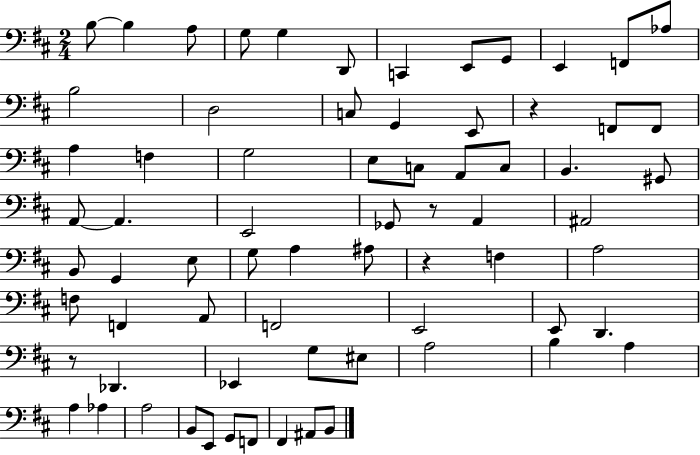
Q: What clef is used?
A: bass